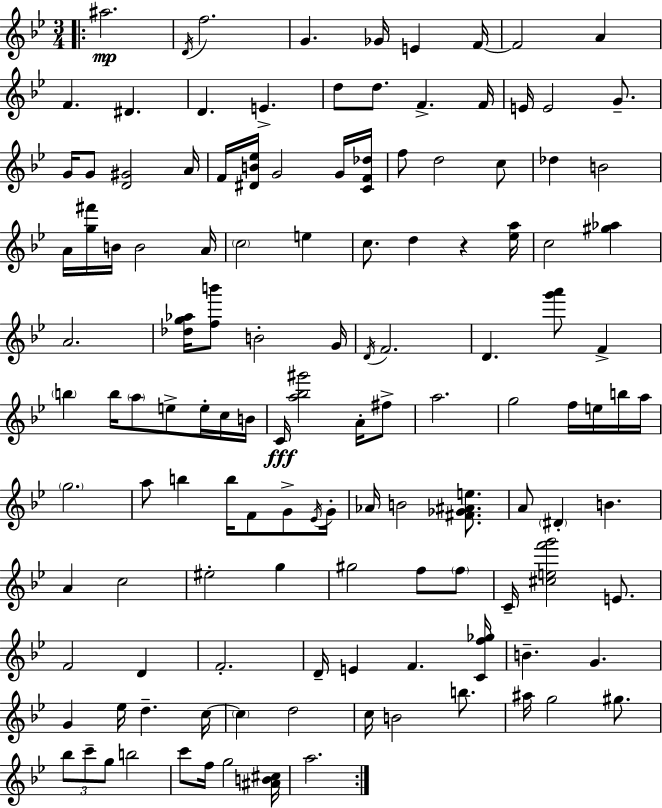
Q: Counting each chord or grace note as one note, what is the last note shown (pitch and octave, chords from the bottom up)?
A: A5